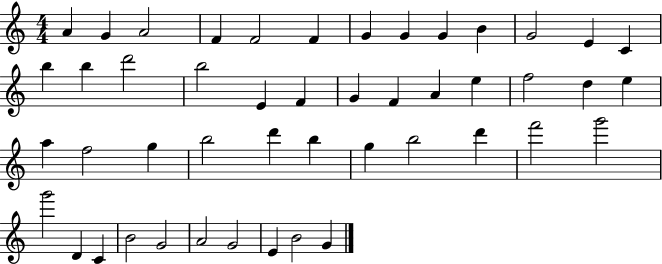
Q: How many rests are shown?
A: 0